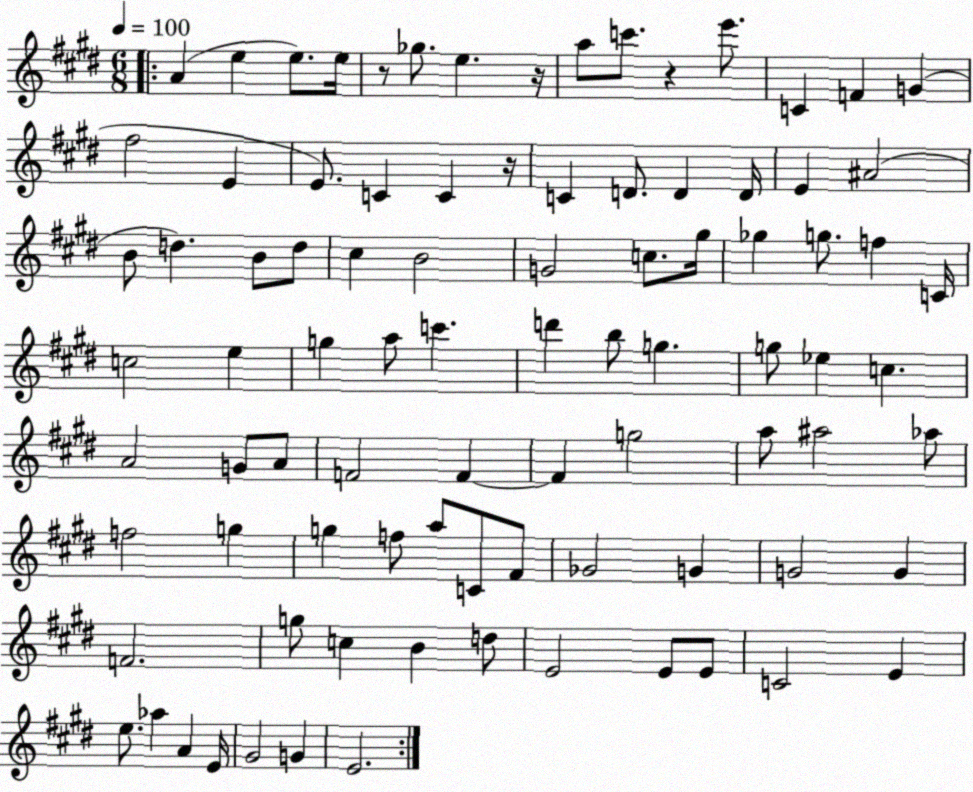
X:1
T:
M:6/8
L:1/8
Q:1/4=100
K:E
|: (A2 e2 e3/2) e/2 | z _g3/2 e3 z/2 | a =c'3/2 z2 e'3/2 | =C2 =F2 (=G2 |
f4 E2 | E3/2) =C2 =C2 z/2 | =C2 =D3/2 =D2 =D/2 | E2 (^A4 |
B =d3) B =d | c2 B4 | =G4 =c3/2 ^g/2 | _g2 =g3/2 =f2 =C/2 |
=c4 e2 | =g2 a =c'3 | =d'2 b =g3 | =g _e2 =c3 |
A4 =G A | =F4 =F2- | =F2 =g4 | a ^a4 _a |
=f4 =g2 | =g2 =f a =C ^F | _G4 =G2 | =G4 =G2 |
=F6 | =g =c2 B2 =d | E4 E E | =C4 E2 |
e3/2 _a2 =A2 E/2 | G4 =G2 | E6 :|